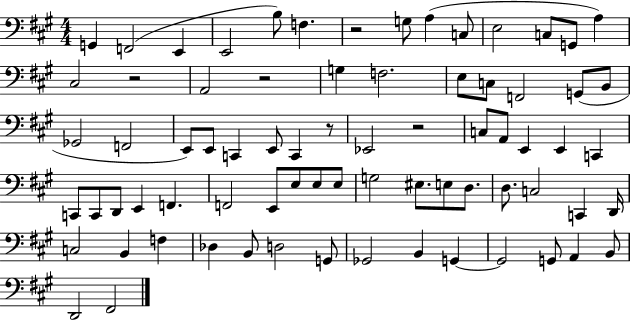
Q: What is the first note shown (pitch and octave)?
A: G2